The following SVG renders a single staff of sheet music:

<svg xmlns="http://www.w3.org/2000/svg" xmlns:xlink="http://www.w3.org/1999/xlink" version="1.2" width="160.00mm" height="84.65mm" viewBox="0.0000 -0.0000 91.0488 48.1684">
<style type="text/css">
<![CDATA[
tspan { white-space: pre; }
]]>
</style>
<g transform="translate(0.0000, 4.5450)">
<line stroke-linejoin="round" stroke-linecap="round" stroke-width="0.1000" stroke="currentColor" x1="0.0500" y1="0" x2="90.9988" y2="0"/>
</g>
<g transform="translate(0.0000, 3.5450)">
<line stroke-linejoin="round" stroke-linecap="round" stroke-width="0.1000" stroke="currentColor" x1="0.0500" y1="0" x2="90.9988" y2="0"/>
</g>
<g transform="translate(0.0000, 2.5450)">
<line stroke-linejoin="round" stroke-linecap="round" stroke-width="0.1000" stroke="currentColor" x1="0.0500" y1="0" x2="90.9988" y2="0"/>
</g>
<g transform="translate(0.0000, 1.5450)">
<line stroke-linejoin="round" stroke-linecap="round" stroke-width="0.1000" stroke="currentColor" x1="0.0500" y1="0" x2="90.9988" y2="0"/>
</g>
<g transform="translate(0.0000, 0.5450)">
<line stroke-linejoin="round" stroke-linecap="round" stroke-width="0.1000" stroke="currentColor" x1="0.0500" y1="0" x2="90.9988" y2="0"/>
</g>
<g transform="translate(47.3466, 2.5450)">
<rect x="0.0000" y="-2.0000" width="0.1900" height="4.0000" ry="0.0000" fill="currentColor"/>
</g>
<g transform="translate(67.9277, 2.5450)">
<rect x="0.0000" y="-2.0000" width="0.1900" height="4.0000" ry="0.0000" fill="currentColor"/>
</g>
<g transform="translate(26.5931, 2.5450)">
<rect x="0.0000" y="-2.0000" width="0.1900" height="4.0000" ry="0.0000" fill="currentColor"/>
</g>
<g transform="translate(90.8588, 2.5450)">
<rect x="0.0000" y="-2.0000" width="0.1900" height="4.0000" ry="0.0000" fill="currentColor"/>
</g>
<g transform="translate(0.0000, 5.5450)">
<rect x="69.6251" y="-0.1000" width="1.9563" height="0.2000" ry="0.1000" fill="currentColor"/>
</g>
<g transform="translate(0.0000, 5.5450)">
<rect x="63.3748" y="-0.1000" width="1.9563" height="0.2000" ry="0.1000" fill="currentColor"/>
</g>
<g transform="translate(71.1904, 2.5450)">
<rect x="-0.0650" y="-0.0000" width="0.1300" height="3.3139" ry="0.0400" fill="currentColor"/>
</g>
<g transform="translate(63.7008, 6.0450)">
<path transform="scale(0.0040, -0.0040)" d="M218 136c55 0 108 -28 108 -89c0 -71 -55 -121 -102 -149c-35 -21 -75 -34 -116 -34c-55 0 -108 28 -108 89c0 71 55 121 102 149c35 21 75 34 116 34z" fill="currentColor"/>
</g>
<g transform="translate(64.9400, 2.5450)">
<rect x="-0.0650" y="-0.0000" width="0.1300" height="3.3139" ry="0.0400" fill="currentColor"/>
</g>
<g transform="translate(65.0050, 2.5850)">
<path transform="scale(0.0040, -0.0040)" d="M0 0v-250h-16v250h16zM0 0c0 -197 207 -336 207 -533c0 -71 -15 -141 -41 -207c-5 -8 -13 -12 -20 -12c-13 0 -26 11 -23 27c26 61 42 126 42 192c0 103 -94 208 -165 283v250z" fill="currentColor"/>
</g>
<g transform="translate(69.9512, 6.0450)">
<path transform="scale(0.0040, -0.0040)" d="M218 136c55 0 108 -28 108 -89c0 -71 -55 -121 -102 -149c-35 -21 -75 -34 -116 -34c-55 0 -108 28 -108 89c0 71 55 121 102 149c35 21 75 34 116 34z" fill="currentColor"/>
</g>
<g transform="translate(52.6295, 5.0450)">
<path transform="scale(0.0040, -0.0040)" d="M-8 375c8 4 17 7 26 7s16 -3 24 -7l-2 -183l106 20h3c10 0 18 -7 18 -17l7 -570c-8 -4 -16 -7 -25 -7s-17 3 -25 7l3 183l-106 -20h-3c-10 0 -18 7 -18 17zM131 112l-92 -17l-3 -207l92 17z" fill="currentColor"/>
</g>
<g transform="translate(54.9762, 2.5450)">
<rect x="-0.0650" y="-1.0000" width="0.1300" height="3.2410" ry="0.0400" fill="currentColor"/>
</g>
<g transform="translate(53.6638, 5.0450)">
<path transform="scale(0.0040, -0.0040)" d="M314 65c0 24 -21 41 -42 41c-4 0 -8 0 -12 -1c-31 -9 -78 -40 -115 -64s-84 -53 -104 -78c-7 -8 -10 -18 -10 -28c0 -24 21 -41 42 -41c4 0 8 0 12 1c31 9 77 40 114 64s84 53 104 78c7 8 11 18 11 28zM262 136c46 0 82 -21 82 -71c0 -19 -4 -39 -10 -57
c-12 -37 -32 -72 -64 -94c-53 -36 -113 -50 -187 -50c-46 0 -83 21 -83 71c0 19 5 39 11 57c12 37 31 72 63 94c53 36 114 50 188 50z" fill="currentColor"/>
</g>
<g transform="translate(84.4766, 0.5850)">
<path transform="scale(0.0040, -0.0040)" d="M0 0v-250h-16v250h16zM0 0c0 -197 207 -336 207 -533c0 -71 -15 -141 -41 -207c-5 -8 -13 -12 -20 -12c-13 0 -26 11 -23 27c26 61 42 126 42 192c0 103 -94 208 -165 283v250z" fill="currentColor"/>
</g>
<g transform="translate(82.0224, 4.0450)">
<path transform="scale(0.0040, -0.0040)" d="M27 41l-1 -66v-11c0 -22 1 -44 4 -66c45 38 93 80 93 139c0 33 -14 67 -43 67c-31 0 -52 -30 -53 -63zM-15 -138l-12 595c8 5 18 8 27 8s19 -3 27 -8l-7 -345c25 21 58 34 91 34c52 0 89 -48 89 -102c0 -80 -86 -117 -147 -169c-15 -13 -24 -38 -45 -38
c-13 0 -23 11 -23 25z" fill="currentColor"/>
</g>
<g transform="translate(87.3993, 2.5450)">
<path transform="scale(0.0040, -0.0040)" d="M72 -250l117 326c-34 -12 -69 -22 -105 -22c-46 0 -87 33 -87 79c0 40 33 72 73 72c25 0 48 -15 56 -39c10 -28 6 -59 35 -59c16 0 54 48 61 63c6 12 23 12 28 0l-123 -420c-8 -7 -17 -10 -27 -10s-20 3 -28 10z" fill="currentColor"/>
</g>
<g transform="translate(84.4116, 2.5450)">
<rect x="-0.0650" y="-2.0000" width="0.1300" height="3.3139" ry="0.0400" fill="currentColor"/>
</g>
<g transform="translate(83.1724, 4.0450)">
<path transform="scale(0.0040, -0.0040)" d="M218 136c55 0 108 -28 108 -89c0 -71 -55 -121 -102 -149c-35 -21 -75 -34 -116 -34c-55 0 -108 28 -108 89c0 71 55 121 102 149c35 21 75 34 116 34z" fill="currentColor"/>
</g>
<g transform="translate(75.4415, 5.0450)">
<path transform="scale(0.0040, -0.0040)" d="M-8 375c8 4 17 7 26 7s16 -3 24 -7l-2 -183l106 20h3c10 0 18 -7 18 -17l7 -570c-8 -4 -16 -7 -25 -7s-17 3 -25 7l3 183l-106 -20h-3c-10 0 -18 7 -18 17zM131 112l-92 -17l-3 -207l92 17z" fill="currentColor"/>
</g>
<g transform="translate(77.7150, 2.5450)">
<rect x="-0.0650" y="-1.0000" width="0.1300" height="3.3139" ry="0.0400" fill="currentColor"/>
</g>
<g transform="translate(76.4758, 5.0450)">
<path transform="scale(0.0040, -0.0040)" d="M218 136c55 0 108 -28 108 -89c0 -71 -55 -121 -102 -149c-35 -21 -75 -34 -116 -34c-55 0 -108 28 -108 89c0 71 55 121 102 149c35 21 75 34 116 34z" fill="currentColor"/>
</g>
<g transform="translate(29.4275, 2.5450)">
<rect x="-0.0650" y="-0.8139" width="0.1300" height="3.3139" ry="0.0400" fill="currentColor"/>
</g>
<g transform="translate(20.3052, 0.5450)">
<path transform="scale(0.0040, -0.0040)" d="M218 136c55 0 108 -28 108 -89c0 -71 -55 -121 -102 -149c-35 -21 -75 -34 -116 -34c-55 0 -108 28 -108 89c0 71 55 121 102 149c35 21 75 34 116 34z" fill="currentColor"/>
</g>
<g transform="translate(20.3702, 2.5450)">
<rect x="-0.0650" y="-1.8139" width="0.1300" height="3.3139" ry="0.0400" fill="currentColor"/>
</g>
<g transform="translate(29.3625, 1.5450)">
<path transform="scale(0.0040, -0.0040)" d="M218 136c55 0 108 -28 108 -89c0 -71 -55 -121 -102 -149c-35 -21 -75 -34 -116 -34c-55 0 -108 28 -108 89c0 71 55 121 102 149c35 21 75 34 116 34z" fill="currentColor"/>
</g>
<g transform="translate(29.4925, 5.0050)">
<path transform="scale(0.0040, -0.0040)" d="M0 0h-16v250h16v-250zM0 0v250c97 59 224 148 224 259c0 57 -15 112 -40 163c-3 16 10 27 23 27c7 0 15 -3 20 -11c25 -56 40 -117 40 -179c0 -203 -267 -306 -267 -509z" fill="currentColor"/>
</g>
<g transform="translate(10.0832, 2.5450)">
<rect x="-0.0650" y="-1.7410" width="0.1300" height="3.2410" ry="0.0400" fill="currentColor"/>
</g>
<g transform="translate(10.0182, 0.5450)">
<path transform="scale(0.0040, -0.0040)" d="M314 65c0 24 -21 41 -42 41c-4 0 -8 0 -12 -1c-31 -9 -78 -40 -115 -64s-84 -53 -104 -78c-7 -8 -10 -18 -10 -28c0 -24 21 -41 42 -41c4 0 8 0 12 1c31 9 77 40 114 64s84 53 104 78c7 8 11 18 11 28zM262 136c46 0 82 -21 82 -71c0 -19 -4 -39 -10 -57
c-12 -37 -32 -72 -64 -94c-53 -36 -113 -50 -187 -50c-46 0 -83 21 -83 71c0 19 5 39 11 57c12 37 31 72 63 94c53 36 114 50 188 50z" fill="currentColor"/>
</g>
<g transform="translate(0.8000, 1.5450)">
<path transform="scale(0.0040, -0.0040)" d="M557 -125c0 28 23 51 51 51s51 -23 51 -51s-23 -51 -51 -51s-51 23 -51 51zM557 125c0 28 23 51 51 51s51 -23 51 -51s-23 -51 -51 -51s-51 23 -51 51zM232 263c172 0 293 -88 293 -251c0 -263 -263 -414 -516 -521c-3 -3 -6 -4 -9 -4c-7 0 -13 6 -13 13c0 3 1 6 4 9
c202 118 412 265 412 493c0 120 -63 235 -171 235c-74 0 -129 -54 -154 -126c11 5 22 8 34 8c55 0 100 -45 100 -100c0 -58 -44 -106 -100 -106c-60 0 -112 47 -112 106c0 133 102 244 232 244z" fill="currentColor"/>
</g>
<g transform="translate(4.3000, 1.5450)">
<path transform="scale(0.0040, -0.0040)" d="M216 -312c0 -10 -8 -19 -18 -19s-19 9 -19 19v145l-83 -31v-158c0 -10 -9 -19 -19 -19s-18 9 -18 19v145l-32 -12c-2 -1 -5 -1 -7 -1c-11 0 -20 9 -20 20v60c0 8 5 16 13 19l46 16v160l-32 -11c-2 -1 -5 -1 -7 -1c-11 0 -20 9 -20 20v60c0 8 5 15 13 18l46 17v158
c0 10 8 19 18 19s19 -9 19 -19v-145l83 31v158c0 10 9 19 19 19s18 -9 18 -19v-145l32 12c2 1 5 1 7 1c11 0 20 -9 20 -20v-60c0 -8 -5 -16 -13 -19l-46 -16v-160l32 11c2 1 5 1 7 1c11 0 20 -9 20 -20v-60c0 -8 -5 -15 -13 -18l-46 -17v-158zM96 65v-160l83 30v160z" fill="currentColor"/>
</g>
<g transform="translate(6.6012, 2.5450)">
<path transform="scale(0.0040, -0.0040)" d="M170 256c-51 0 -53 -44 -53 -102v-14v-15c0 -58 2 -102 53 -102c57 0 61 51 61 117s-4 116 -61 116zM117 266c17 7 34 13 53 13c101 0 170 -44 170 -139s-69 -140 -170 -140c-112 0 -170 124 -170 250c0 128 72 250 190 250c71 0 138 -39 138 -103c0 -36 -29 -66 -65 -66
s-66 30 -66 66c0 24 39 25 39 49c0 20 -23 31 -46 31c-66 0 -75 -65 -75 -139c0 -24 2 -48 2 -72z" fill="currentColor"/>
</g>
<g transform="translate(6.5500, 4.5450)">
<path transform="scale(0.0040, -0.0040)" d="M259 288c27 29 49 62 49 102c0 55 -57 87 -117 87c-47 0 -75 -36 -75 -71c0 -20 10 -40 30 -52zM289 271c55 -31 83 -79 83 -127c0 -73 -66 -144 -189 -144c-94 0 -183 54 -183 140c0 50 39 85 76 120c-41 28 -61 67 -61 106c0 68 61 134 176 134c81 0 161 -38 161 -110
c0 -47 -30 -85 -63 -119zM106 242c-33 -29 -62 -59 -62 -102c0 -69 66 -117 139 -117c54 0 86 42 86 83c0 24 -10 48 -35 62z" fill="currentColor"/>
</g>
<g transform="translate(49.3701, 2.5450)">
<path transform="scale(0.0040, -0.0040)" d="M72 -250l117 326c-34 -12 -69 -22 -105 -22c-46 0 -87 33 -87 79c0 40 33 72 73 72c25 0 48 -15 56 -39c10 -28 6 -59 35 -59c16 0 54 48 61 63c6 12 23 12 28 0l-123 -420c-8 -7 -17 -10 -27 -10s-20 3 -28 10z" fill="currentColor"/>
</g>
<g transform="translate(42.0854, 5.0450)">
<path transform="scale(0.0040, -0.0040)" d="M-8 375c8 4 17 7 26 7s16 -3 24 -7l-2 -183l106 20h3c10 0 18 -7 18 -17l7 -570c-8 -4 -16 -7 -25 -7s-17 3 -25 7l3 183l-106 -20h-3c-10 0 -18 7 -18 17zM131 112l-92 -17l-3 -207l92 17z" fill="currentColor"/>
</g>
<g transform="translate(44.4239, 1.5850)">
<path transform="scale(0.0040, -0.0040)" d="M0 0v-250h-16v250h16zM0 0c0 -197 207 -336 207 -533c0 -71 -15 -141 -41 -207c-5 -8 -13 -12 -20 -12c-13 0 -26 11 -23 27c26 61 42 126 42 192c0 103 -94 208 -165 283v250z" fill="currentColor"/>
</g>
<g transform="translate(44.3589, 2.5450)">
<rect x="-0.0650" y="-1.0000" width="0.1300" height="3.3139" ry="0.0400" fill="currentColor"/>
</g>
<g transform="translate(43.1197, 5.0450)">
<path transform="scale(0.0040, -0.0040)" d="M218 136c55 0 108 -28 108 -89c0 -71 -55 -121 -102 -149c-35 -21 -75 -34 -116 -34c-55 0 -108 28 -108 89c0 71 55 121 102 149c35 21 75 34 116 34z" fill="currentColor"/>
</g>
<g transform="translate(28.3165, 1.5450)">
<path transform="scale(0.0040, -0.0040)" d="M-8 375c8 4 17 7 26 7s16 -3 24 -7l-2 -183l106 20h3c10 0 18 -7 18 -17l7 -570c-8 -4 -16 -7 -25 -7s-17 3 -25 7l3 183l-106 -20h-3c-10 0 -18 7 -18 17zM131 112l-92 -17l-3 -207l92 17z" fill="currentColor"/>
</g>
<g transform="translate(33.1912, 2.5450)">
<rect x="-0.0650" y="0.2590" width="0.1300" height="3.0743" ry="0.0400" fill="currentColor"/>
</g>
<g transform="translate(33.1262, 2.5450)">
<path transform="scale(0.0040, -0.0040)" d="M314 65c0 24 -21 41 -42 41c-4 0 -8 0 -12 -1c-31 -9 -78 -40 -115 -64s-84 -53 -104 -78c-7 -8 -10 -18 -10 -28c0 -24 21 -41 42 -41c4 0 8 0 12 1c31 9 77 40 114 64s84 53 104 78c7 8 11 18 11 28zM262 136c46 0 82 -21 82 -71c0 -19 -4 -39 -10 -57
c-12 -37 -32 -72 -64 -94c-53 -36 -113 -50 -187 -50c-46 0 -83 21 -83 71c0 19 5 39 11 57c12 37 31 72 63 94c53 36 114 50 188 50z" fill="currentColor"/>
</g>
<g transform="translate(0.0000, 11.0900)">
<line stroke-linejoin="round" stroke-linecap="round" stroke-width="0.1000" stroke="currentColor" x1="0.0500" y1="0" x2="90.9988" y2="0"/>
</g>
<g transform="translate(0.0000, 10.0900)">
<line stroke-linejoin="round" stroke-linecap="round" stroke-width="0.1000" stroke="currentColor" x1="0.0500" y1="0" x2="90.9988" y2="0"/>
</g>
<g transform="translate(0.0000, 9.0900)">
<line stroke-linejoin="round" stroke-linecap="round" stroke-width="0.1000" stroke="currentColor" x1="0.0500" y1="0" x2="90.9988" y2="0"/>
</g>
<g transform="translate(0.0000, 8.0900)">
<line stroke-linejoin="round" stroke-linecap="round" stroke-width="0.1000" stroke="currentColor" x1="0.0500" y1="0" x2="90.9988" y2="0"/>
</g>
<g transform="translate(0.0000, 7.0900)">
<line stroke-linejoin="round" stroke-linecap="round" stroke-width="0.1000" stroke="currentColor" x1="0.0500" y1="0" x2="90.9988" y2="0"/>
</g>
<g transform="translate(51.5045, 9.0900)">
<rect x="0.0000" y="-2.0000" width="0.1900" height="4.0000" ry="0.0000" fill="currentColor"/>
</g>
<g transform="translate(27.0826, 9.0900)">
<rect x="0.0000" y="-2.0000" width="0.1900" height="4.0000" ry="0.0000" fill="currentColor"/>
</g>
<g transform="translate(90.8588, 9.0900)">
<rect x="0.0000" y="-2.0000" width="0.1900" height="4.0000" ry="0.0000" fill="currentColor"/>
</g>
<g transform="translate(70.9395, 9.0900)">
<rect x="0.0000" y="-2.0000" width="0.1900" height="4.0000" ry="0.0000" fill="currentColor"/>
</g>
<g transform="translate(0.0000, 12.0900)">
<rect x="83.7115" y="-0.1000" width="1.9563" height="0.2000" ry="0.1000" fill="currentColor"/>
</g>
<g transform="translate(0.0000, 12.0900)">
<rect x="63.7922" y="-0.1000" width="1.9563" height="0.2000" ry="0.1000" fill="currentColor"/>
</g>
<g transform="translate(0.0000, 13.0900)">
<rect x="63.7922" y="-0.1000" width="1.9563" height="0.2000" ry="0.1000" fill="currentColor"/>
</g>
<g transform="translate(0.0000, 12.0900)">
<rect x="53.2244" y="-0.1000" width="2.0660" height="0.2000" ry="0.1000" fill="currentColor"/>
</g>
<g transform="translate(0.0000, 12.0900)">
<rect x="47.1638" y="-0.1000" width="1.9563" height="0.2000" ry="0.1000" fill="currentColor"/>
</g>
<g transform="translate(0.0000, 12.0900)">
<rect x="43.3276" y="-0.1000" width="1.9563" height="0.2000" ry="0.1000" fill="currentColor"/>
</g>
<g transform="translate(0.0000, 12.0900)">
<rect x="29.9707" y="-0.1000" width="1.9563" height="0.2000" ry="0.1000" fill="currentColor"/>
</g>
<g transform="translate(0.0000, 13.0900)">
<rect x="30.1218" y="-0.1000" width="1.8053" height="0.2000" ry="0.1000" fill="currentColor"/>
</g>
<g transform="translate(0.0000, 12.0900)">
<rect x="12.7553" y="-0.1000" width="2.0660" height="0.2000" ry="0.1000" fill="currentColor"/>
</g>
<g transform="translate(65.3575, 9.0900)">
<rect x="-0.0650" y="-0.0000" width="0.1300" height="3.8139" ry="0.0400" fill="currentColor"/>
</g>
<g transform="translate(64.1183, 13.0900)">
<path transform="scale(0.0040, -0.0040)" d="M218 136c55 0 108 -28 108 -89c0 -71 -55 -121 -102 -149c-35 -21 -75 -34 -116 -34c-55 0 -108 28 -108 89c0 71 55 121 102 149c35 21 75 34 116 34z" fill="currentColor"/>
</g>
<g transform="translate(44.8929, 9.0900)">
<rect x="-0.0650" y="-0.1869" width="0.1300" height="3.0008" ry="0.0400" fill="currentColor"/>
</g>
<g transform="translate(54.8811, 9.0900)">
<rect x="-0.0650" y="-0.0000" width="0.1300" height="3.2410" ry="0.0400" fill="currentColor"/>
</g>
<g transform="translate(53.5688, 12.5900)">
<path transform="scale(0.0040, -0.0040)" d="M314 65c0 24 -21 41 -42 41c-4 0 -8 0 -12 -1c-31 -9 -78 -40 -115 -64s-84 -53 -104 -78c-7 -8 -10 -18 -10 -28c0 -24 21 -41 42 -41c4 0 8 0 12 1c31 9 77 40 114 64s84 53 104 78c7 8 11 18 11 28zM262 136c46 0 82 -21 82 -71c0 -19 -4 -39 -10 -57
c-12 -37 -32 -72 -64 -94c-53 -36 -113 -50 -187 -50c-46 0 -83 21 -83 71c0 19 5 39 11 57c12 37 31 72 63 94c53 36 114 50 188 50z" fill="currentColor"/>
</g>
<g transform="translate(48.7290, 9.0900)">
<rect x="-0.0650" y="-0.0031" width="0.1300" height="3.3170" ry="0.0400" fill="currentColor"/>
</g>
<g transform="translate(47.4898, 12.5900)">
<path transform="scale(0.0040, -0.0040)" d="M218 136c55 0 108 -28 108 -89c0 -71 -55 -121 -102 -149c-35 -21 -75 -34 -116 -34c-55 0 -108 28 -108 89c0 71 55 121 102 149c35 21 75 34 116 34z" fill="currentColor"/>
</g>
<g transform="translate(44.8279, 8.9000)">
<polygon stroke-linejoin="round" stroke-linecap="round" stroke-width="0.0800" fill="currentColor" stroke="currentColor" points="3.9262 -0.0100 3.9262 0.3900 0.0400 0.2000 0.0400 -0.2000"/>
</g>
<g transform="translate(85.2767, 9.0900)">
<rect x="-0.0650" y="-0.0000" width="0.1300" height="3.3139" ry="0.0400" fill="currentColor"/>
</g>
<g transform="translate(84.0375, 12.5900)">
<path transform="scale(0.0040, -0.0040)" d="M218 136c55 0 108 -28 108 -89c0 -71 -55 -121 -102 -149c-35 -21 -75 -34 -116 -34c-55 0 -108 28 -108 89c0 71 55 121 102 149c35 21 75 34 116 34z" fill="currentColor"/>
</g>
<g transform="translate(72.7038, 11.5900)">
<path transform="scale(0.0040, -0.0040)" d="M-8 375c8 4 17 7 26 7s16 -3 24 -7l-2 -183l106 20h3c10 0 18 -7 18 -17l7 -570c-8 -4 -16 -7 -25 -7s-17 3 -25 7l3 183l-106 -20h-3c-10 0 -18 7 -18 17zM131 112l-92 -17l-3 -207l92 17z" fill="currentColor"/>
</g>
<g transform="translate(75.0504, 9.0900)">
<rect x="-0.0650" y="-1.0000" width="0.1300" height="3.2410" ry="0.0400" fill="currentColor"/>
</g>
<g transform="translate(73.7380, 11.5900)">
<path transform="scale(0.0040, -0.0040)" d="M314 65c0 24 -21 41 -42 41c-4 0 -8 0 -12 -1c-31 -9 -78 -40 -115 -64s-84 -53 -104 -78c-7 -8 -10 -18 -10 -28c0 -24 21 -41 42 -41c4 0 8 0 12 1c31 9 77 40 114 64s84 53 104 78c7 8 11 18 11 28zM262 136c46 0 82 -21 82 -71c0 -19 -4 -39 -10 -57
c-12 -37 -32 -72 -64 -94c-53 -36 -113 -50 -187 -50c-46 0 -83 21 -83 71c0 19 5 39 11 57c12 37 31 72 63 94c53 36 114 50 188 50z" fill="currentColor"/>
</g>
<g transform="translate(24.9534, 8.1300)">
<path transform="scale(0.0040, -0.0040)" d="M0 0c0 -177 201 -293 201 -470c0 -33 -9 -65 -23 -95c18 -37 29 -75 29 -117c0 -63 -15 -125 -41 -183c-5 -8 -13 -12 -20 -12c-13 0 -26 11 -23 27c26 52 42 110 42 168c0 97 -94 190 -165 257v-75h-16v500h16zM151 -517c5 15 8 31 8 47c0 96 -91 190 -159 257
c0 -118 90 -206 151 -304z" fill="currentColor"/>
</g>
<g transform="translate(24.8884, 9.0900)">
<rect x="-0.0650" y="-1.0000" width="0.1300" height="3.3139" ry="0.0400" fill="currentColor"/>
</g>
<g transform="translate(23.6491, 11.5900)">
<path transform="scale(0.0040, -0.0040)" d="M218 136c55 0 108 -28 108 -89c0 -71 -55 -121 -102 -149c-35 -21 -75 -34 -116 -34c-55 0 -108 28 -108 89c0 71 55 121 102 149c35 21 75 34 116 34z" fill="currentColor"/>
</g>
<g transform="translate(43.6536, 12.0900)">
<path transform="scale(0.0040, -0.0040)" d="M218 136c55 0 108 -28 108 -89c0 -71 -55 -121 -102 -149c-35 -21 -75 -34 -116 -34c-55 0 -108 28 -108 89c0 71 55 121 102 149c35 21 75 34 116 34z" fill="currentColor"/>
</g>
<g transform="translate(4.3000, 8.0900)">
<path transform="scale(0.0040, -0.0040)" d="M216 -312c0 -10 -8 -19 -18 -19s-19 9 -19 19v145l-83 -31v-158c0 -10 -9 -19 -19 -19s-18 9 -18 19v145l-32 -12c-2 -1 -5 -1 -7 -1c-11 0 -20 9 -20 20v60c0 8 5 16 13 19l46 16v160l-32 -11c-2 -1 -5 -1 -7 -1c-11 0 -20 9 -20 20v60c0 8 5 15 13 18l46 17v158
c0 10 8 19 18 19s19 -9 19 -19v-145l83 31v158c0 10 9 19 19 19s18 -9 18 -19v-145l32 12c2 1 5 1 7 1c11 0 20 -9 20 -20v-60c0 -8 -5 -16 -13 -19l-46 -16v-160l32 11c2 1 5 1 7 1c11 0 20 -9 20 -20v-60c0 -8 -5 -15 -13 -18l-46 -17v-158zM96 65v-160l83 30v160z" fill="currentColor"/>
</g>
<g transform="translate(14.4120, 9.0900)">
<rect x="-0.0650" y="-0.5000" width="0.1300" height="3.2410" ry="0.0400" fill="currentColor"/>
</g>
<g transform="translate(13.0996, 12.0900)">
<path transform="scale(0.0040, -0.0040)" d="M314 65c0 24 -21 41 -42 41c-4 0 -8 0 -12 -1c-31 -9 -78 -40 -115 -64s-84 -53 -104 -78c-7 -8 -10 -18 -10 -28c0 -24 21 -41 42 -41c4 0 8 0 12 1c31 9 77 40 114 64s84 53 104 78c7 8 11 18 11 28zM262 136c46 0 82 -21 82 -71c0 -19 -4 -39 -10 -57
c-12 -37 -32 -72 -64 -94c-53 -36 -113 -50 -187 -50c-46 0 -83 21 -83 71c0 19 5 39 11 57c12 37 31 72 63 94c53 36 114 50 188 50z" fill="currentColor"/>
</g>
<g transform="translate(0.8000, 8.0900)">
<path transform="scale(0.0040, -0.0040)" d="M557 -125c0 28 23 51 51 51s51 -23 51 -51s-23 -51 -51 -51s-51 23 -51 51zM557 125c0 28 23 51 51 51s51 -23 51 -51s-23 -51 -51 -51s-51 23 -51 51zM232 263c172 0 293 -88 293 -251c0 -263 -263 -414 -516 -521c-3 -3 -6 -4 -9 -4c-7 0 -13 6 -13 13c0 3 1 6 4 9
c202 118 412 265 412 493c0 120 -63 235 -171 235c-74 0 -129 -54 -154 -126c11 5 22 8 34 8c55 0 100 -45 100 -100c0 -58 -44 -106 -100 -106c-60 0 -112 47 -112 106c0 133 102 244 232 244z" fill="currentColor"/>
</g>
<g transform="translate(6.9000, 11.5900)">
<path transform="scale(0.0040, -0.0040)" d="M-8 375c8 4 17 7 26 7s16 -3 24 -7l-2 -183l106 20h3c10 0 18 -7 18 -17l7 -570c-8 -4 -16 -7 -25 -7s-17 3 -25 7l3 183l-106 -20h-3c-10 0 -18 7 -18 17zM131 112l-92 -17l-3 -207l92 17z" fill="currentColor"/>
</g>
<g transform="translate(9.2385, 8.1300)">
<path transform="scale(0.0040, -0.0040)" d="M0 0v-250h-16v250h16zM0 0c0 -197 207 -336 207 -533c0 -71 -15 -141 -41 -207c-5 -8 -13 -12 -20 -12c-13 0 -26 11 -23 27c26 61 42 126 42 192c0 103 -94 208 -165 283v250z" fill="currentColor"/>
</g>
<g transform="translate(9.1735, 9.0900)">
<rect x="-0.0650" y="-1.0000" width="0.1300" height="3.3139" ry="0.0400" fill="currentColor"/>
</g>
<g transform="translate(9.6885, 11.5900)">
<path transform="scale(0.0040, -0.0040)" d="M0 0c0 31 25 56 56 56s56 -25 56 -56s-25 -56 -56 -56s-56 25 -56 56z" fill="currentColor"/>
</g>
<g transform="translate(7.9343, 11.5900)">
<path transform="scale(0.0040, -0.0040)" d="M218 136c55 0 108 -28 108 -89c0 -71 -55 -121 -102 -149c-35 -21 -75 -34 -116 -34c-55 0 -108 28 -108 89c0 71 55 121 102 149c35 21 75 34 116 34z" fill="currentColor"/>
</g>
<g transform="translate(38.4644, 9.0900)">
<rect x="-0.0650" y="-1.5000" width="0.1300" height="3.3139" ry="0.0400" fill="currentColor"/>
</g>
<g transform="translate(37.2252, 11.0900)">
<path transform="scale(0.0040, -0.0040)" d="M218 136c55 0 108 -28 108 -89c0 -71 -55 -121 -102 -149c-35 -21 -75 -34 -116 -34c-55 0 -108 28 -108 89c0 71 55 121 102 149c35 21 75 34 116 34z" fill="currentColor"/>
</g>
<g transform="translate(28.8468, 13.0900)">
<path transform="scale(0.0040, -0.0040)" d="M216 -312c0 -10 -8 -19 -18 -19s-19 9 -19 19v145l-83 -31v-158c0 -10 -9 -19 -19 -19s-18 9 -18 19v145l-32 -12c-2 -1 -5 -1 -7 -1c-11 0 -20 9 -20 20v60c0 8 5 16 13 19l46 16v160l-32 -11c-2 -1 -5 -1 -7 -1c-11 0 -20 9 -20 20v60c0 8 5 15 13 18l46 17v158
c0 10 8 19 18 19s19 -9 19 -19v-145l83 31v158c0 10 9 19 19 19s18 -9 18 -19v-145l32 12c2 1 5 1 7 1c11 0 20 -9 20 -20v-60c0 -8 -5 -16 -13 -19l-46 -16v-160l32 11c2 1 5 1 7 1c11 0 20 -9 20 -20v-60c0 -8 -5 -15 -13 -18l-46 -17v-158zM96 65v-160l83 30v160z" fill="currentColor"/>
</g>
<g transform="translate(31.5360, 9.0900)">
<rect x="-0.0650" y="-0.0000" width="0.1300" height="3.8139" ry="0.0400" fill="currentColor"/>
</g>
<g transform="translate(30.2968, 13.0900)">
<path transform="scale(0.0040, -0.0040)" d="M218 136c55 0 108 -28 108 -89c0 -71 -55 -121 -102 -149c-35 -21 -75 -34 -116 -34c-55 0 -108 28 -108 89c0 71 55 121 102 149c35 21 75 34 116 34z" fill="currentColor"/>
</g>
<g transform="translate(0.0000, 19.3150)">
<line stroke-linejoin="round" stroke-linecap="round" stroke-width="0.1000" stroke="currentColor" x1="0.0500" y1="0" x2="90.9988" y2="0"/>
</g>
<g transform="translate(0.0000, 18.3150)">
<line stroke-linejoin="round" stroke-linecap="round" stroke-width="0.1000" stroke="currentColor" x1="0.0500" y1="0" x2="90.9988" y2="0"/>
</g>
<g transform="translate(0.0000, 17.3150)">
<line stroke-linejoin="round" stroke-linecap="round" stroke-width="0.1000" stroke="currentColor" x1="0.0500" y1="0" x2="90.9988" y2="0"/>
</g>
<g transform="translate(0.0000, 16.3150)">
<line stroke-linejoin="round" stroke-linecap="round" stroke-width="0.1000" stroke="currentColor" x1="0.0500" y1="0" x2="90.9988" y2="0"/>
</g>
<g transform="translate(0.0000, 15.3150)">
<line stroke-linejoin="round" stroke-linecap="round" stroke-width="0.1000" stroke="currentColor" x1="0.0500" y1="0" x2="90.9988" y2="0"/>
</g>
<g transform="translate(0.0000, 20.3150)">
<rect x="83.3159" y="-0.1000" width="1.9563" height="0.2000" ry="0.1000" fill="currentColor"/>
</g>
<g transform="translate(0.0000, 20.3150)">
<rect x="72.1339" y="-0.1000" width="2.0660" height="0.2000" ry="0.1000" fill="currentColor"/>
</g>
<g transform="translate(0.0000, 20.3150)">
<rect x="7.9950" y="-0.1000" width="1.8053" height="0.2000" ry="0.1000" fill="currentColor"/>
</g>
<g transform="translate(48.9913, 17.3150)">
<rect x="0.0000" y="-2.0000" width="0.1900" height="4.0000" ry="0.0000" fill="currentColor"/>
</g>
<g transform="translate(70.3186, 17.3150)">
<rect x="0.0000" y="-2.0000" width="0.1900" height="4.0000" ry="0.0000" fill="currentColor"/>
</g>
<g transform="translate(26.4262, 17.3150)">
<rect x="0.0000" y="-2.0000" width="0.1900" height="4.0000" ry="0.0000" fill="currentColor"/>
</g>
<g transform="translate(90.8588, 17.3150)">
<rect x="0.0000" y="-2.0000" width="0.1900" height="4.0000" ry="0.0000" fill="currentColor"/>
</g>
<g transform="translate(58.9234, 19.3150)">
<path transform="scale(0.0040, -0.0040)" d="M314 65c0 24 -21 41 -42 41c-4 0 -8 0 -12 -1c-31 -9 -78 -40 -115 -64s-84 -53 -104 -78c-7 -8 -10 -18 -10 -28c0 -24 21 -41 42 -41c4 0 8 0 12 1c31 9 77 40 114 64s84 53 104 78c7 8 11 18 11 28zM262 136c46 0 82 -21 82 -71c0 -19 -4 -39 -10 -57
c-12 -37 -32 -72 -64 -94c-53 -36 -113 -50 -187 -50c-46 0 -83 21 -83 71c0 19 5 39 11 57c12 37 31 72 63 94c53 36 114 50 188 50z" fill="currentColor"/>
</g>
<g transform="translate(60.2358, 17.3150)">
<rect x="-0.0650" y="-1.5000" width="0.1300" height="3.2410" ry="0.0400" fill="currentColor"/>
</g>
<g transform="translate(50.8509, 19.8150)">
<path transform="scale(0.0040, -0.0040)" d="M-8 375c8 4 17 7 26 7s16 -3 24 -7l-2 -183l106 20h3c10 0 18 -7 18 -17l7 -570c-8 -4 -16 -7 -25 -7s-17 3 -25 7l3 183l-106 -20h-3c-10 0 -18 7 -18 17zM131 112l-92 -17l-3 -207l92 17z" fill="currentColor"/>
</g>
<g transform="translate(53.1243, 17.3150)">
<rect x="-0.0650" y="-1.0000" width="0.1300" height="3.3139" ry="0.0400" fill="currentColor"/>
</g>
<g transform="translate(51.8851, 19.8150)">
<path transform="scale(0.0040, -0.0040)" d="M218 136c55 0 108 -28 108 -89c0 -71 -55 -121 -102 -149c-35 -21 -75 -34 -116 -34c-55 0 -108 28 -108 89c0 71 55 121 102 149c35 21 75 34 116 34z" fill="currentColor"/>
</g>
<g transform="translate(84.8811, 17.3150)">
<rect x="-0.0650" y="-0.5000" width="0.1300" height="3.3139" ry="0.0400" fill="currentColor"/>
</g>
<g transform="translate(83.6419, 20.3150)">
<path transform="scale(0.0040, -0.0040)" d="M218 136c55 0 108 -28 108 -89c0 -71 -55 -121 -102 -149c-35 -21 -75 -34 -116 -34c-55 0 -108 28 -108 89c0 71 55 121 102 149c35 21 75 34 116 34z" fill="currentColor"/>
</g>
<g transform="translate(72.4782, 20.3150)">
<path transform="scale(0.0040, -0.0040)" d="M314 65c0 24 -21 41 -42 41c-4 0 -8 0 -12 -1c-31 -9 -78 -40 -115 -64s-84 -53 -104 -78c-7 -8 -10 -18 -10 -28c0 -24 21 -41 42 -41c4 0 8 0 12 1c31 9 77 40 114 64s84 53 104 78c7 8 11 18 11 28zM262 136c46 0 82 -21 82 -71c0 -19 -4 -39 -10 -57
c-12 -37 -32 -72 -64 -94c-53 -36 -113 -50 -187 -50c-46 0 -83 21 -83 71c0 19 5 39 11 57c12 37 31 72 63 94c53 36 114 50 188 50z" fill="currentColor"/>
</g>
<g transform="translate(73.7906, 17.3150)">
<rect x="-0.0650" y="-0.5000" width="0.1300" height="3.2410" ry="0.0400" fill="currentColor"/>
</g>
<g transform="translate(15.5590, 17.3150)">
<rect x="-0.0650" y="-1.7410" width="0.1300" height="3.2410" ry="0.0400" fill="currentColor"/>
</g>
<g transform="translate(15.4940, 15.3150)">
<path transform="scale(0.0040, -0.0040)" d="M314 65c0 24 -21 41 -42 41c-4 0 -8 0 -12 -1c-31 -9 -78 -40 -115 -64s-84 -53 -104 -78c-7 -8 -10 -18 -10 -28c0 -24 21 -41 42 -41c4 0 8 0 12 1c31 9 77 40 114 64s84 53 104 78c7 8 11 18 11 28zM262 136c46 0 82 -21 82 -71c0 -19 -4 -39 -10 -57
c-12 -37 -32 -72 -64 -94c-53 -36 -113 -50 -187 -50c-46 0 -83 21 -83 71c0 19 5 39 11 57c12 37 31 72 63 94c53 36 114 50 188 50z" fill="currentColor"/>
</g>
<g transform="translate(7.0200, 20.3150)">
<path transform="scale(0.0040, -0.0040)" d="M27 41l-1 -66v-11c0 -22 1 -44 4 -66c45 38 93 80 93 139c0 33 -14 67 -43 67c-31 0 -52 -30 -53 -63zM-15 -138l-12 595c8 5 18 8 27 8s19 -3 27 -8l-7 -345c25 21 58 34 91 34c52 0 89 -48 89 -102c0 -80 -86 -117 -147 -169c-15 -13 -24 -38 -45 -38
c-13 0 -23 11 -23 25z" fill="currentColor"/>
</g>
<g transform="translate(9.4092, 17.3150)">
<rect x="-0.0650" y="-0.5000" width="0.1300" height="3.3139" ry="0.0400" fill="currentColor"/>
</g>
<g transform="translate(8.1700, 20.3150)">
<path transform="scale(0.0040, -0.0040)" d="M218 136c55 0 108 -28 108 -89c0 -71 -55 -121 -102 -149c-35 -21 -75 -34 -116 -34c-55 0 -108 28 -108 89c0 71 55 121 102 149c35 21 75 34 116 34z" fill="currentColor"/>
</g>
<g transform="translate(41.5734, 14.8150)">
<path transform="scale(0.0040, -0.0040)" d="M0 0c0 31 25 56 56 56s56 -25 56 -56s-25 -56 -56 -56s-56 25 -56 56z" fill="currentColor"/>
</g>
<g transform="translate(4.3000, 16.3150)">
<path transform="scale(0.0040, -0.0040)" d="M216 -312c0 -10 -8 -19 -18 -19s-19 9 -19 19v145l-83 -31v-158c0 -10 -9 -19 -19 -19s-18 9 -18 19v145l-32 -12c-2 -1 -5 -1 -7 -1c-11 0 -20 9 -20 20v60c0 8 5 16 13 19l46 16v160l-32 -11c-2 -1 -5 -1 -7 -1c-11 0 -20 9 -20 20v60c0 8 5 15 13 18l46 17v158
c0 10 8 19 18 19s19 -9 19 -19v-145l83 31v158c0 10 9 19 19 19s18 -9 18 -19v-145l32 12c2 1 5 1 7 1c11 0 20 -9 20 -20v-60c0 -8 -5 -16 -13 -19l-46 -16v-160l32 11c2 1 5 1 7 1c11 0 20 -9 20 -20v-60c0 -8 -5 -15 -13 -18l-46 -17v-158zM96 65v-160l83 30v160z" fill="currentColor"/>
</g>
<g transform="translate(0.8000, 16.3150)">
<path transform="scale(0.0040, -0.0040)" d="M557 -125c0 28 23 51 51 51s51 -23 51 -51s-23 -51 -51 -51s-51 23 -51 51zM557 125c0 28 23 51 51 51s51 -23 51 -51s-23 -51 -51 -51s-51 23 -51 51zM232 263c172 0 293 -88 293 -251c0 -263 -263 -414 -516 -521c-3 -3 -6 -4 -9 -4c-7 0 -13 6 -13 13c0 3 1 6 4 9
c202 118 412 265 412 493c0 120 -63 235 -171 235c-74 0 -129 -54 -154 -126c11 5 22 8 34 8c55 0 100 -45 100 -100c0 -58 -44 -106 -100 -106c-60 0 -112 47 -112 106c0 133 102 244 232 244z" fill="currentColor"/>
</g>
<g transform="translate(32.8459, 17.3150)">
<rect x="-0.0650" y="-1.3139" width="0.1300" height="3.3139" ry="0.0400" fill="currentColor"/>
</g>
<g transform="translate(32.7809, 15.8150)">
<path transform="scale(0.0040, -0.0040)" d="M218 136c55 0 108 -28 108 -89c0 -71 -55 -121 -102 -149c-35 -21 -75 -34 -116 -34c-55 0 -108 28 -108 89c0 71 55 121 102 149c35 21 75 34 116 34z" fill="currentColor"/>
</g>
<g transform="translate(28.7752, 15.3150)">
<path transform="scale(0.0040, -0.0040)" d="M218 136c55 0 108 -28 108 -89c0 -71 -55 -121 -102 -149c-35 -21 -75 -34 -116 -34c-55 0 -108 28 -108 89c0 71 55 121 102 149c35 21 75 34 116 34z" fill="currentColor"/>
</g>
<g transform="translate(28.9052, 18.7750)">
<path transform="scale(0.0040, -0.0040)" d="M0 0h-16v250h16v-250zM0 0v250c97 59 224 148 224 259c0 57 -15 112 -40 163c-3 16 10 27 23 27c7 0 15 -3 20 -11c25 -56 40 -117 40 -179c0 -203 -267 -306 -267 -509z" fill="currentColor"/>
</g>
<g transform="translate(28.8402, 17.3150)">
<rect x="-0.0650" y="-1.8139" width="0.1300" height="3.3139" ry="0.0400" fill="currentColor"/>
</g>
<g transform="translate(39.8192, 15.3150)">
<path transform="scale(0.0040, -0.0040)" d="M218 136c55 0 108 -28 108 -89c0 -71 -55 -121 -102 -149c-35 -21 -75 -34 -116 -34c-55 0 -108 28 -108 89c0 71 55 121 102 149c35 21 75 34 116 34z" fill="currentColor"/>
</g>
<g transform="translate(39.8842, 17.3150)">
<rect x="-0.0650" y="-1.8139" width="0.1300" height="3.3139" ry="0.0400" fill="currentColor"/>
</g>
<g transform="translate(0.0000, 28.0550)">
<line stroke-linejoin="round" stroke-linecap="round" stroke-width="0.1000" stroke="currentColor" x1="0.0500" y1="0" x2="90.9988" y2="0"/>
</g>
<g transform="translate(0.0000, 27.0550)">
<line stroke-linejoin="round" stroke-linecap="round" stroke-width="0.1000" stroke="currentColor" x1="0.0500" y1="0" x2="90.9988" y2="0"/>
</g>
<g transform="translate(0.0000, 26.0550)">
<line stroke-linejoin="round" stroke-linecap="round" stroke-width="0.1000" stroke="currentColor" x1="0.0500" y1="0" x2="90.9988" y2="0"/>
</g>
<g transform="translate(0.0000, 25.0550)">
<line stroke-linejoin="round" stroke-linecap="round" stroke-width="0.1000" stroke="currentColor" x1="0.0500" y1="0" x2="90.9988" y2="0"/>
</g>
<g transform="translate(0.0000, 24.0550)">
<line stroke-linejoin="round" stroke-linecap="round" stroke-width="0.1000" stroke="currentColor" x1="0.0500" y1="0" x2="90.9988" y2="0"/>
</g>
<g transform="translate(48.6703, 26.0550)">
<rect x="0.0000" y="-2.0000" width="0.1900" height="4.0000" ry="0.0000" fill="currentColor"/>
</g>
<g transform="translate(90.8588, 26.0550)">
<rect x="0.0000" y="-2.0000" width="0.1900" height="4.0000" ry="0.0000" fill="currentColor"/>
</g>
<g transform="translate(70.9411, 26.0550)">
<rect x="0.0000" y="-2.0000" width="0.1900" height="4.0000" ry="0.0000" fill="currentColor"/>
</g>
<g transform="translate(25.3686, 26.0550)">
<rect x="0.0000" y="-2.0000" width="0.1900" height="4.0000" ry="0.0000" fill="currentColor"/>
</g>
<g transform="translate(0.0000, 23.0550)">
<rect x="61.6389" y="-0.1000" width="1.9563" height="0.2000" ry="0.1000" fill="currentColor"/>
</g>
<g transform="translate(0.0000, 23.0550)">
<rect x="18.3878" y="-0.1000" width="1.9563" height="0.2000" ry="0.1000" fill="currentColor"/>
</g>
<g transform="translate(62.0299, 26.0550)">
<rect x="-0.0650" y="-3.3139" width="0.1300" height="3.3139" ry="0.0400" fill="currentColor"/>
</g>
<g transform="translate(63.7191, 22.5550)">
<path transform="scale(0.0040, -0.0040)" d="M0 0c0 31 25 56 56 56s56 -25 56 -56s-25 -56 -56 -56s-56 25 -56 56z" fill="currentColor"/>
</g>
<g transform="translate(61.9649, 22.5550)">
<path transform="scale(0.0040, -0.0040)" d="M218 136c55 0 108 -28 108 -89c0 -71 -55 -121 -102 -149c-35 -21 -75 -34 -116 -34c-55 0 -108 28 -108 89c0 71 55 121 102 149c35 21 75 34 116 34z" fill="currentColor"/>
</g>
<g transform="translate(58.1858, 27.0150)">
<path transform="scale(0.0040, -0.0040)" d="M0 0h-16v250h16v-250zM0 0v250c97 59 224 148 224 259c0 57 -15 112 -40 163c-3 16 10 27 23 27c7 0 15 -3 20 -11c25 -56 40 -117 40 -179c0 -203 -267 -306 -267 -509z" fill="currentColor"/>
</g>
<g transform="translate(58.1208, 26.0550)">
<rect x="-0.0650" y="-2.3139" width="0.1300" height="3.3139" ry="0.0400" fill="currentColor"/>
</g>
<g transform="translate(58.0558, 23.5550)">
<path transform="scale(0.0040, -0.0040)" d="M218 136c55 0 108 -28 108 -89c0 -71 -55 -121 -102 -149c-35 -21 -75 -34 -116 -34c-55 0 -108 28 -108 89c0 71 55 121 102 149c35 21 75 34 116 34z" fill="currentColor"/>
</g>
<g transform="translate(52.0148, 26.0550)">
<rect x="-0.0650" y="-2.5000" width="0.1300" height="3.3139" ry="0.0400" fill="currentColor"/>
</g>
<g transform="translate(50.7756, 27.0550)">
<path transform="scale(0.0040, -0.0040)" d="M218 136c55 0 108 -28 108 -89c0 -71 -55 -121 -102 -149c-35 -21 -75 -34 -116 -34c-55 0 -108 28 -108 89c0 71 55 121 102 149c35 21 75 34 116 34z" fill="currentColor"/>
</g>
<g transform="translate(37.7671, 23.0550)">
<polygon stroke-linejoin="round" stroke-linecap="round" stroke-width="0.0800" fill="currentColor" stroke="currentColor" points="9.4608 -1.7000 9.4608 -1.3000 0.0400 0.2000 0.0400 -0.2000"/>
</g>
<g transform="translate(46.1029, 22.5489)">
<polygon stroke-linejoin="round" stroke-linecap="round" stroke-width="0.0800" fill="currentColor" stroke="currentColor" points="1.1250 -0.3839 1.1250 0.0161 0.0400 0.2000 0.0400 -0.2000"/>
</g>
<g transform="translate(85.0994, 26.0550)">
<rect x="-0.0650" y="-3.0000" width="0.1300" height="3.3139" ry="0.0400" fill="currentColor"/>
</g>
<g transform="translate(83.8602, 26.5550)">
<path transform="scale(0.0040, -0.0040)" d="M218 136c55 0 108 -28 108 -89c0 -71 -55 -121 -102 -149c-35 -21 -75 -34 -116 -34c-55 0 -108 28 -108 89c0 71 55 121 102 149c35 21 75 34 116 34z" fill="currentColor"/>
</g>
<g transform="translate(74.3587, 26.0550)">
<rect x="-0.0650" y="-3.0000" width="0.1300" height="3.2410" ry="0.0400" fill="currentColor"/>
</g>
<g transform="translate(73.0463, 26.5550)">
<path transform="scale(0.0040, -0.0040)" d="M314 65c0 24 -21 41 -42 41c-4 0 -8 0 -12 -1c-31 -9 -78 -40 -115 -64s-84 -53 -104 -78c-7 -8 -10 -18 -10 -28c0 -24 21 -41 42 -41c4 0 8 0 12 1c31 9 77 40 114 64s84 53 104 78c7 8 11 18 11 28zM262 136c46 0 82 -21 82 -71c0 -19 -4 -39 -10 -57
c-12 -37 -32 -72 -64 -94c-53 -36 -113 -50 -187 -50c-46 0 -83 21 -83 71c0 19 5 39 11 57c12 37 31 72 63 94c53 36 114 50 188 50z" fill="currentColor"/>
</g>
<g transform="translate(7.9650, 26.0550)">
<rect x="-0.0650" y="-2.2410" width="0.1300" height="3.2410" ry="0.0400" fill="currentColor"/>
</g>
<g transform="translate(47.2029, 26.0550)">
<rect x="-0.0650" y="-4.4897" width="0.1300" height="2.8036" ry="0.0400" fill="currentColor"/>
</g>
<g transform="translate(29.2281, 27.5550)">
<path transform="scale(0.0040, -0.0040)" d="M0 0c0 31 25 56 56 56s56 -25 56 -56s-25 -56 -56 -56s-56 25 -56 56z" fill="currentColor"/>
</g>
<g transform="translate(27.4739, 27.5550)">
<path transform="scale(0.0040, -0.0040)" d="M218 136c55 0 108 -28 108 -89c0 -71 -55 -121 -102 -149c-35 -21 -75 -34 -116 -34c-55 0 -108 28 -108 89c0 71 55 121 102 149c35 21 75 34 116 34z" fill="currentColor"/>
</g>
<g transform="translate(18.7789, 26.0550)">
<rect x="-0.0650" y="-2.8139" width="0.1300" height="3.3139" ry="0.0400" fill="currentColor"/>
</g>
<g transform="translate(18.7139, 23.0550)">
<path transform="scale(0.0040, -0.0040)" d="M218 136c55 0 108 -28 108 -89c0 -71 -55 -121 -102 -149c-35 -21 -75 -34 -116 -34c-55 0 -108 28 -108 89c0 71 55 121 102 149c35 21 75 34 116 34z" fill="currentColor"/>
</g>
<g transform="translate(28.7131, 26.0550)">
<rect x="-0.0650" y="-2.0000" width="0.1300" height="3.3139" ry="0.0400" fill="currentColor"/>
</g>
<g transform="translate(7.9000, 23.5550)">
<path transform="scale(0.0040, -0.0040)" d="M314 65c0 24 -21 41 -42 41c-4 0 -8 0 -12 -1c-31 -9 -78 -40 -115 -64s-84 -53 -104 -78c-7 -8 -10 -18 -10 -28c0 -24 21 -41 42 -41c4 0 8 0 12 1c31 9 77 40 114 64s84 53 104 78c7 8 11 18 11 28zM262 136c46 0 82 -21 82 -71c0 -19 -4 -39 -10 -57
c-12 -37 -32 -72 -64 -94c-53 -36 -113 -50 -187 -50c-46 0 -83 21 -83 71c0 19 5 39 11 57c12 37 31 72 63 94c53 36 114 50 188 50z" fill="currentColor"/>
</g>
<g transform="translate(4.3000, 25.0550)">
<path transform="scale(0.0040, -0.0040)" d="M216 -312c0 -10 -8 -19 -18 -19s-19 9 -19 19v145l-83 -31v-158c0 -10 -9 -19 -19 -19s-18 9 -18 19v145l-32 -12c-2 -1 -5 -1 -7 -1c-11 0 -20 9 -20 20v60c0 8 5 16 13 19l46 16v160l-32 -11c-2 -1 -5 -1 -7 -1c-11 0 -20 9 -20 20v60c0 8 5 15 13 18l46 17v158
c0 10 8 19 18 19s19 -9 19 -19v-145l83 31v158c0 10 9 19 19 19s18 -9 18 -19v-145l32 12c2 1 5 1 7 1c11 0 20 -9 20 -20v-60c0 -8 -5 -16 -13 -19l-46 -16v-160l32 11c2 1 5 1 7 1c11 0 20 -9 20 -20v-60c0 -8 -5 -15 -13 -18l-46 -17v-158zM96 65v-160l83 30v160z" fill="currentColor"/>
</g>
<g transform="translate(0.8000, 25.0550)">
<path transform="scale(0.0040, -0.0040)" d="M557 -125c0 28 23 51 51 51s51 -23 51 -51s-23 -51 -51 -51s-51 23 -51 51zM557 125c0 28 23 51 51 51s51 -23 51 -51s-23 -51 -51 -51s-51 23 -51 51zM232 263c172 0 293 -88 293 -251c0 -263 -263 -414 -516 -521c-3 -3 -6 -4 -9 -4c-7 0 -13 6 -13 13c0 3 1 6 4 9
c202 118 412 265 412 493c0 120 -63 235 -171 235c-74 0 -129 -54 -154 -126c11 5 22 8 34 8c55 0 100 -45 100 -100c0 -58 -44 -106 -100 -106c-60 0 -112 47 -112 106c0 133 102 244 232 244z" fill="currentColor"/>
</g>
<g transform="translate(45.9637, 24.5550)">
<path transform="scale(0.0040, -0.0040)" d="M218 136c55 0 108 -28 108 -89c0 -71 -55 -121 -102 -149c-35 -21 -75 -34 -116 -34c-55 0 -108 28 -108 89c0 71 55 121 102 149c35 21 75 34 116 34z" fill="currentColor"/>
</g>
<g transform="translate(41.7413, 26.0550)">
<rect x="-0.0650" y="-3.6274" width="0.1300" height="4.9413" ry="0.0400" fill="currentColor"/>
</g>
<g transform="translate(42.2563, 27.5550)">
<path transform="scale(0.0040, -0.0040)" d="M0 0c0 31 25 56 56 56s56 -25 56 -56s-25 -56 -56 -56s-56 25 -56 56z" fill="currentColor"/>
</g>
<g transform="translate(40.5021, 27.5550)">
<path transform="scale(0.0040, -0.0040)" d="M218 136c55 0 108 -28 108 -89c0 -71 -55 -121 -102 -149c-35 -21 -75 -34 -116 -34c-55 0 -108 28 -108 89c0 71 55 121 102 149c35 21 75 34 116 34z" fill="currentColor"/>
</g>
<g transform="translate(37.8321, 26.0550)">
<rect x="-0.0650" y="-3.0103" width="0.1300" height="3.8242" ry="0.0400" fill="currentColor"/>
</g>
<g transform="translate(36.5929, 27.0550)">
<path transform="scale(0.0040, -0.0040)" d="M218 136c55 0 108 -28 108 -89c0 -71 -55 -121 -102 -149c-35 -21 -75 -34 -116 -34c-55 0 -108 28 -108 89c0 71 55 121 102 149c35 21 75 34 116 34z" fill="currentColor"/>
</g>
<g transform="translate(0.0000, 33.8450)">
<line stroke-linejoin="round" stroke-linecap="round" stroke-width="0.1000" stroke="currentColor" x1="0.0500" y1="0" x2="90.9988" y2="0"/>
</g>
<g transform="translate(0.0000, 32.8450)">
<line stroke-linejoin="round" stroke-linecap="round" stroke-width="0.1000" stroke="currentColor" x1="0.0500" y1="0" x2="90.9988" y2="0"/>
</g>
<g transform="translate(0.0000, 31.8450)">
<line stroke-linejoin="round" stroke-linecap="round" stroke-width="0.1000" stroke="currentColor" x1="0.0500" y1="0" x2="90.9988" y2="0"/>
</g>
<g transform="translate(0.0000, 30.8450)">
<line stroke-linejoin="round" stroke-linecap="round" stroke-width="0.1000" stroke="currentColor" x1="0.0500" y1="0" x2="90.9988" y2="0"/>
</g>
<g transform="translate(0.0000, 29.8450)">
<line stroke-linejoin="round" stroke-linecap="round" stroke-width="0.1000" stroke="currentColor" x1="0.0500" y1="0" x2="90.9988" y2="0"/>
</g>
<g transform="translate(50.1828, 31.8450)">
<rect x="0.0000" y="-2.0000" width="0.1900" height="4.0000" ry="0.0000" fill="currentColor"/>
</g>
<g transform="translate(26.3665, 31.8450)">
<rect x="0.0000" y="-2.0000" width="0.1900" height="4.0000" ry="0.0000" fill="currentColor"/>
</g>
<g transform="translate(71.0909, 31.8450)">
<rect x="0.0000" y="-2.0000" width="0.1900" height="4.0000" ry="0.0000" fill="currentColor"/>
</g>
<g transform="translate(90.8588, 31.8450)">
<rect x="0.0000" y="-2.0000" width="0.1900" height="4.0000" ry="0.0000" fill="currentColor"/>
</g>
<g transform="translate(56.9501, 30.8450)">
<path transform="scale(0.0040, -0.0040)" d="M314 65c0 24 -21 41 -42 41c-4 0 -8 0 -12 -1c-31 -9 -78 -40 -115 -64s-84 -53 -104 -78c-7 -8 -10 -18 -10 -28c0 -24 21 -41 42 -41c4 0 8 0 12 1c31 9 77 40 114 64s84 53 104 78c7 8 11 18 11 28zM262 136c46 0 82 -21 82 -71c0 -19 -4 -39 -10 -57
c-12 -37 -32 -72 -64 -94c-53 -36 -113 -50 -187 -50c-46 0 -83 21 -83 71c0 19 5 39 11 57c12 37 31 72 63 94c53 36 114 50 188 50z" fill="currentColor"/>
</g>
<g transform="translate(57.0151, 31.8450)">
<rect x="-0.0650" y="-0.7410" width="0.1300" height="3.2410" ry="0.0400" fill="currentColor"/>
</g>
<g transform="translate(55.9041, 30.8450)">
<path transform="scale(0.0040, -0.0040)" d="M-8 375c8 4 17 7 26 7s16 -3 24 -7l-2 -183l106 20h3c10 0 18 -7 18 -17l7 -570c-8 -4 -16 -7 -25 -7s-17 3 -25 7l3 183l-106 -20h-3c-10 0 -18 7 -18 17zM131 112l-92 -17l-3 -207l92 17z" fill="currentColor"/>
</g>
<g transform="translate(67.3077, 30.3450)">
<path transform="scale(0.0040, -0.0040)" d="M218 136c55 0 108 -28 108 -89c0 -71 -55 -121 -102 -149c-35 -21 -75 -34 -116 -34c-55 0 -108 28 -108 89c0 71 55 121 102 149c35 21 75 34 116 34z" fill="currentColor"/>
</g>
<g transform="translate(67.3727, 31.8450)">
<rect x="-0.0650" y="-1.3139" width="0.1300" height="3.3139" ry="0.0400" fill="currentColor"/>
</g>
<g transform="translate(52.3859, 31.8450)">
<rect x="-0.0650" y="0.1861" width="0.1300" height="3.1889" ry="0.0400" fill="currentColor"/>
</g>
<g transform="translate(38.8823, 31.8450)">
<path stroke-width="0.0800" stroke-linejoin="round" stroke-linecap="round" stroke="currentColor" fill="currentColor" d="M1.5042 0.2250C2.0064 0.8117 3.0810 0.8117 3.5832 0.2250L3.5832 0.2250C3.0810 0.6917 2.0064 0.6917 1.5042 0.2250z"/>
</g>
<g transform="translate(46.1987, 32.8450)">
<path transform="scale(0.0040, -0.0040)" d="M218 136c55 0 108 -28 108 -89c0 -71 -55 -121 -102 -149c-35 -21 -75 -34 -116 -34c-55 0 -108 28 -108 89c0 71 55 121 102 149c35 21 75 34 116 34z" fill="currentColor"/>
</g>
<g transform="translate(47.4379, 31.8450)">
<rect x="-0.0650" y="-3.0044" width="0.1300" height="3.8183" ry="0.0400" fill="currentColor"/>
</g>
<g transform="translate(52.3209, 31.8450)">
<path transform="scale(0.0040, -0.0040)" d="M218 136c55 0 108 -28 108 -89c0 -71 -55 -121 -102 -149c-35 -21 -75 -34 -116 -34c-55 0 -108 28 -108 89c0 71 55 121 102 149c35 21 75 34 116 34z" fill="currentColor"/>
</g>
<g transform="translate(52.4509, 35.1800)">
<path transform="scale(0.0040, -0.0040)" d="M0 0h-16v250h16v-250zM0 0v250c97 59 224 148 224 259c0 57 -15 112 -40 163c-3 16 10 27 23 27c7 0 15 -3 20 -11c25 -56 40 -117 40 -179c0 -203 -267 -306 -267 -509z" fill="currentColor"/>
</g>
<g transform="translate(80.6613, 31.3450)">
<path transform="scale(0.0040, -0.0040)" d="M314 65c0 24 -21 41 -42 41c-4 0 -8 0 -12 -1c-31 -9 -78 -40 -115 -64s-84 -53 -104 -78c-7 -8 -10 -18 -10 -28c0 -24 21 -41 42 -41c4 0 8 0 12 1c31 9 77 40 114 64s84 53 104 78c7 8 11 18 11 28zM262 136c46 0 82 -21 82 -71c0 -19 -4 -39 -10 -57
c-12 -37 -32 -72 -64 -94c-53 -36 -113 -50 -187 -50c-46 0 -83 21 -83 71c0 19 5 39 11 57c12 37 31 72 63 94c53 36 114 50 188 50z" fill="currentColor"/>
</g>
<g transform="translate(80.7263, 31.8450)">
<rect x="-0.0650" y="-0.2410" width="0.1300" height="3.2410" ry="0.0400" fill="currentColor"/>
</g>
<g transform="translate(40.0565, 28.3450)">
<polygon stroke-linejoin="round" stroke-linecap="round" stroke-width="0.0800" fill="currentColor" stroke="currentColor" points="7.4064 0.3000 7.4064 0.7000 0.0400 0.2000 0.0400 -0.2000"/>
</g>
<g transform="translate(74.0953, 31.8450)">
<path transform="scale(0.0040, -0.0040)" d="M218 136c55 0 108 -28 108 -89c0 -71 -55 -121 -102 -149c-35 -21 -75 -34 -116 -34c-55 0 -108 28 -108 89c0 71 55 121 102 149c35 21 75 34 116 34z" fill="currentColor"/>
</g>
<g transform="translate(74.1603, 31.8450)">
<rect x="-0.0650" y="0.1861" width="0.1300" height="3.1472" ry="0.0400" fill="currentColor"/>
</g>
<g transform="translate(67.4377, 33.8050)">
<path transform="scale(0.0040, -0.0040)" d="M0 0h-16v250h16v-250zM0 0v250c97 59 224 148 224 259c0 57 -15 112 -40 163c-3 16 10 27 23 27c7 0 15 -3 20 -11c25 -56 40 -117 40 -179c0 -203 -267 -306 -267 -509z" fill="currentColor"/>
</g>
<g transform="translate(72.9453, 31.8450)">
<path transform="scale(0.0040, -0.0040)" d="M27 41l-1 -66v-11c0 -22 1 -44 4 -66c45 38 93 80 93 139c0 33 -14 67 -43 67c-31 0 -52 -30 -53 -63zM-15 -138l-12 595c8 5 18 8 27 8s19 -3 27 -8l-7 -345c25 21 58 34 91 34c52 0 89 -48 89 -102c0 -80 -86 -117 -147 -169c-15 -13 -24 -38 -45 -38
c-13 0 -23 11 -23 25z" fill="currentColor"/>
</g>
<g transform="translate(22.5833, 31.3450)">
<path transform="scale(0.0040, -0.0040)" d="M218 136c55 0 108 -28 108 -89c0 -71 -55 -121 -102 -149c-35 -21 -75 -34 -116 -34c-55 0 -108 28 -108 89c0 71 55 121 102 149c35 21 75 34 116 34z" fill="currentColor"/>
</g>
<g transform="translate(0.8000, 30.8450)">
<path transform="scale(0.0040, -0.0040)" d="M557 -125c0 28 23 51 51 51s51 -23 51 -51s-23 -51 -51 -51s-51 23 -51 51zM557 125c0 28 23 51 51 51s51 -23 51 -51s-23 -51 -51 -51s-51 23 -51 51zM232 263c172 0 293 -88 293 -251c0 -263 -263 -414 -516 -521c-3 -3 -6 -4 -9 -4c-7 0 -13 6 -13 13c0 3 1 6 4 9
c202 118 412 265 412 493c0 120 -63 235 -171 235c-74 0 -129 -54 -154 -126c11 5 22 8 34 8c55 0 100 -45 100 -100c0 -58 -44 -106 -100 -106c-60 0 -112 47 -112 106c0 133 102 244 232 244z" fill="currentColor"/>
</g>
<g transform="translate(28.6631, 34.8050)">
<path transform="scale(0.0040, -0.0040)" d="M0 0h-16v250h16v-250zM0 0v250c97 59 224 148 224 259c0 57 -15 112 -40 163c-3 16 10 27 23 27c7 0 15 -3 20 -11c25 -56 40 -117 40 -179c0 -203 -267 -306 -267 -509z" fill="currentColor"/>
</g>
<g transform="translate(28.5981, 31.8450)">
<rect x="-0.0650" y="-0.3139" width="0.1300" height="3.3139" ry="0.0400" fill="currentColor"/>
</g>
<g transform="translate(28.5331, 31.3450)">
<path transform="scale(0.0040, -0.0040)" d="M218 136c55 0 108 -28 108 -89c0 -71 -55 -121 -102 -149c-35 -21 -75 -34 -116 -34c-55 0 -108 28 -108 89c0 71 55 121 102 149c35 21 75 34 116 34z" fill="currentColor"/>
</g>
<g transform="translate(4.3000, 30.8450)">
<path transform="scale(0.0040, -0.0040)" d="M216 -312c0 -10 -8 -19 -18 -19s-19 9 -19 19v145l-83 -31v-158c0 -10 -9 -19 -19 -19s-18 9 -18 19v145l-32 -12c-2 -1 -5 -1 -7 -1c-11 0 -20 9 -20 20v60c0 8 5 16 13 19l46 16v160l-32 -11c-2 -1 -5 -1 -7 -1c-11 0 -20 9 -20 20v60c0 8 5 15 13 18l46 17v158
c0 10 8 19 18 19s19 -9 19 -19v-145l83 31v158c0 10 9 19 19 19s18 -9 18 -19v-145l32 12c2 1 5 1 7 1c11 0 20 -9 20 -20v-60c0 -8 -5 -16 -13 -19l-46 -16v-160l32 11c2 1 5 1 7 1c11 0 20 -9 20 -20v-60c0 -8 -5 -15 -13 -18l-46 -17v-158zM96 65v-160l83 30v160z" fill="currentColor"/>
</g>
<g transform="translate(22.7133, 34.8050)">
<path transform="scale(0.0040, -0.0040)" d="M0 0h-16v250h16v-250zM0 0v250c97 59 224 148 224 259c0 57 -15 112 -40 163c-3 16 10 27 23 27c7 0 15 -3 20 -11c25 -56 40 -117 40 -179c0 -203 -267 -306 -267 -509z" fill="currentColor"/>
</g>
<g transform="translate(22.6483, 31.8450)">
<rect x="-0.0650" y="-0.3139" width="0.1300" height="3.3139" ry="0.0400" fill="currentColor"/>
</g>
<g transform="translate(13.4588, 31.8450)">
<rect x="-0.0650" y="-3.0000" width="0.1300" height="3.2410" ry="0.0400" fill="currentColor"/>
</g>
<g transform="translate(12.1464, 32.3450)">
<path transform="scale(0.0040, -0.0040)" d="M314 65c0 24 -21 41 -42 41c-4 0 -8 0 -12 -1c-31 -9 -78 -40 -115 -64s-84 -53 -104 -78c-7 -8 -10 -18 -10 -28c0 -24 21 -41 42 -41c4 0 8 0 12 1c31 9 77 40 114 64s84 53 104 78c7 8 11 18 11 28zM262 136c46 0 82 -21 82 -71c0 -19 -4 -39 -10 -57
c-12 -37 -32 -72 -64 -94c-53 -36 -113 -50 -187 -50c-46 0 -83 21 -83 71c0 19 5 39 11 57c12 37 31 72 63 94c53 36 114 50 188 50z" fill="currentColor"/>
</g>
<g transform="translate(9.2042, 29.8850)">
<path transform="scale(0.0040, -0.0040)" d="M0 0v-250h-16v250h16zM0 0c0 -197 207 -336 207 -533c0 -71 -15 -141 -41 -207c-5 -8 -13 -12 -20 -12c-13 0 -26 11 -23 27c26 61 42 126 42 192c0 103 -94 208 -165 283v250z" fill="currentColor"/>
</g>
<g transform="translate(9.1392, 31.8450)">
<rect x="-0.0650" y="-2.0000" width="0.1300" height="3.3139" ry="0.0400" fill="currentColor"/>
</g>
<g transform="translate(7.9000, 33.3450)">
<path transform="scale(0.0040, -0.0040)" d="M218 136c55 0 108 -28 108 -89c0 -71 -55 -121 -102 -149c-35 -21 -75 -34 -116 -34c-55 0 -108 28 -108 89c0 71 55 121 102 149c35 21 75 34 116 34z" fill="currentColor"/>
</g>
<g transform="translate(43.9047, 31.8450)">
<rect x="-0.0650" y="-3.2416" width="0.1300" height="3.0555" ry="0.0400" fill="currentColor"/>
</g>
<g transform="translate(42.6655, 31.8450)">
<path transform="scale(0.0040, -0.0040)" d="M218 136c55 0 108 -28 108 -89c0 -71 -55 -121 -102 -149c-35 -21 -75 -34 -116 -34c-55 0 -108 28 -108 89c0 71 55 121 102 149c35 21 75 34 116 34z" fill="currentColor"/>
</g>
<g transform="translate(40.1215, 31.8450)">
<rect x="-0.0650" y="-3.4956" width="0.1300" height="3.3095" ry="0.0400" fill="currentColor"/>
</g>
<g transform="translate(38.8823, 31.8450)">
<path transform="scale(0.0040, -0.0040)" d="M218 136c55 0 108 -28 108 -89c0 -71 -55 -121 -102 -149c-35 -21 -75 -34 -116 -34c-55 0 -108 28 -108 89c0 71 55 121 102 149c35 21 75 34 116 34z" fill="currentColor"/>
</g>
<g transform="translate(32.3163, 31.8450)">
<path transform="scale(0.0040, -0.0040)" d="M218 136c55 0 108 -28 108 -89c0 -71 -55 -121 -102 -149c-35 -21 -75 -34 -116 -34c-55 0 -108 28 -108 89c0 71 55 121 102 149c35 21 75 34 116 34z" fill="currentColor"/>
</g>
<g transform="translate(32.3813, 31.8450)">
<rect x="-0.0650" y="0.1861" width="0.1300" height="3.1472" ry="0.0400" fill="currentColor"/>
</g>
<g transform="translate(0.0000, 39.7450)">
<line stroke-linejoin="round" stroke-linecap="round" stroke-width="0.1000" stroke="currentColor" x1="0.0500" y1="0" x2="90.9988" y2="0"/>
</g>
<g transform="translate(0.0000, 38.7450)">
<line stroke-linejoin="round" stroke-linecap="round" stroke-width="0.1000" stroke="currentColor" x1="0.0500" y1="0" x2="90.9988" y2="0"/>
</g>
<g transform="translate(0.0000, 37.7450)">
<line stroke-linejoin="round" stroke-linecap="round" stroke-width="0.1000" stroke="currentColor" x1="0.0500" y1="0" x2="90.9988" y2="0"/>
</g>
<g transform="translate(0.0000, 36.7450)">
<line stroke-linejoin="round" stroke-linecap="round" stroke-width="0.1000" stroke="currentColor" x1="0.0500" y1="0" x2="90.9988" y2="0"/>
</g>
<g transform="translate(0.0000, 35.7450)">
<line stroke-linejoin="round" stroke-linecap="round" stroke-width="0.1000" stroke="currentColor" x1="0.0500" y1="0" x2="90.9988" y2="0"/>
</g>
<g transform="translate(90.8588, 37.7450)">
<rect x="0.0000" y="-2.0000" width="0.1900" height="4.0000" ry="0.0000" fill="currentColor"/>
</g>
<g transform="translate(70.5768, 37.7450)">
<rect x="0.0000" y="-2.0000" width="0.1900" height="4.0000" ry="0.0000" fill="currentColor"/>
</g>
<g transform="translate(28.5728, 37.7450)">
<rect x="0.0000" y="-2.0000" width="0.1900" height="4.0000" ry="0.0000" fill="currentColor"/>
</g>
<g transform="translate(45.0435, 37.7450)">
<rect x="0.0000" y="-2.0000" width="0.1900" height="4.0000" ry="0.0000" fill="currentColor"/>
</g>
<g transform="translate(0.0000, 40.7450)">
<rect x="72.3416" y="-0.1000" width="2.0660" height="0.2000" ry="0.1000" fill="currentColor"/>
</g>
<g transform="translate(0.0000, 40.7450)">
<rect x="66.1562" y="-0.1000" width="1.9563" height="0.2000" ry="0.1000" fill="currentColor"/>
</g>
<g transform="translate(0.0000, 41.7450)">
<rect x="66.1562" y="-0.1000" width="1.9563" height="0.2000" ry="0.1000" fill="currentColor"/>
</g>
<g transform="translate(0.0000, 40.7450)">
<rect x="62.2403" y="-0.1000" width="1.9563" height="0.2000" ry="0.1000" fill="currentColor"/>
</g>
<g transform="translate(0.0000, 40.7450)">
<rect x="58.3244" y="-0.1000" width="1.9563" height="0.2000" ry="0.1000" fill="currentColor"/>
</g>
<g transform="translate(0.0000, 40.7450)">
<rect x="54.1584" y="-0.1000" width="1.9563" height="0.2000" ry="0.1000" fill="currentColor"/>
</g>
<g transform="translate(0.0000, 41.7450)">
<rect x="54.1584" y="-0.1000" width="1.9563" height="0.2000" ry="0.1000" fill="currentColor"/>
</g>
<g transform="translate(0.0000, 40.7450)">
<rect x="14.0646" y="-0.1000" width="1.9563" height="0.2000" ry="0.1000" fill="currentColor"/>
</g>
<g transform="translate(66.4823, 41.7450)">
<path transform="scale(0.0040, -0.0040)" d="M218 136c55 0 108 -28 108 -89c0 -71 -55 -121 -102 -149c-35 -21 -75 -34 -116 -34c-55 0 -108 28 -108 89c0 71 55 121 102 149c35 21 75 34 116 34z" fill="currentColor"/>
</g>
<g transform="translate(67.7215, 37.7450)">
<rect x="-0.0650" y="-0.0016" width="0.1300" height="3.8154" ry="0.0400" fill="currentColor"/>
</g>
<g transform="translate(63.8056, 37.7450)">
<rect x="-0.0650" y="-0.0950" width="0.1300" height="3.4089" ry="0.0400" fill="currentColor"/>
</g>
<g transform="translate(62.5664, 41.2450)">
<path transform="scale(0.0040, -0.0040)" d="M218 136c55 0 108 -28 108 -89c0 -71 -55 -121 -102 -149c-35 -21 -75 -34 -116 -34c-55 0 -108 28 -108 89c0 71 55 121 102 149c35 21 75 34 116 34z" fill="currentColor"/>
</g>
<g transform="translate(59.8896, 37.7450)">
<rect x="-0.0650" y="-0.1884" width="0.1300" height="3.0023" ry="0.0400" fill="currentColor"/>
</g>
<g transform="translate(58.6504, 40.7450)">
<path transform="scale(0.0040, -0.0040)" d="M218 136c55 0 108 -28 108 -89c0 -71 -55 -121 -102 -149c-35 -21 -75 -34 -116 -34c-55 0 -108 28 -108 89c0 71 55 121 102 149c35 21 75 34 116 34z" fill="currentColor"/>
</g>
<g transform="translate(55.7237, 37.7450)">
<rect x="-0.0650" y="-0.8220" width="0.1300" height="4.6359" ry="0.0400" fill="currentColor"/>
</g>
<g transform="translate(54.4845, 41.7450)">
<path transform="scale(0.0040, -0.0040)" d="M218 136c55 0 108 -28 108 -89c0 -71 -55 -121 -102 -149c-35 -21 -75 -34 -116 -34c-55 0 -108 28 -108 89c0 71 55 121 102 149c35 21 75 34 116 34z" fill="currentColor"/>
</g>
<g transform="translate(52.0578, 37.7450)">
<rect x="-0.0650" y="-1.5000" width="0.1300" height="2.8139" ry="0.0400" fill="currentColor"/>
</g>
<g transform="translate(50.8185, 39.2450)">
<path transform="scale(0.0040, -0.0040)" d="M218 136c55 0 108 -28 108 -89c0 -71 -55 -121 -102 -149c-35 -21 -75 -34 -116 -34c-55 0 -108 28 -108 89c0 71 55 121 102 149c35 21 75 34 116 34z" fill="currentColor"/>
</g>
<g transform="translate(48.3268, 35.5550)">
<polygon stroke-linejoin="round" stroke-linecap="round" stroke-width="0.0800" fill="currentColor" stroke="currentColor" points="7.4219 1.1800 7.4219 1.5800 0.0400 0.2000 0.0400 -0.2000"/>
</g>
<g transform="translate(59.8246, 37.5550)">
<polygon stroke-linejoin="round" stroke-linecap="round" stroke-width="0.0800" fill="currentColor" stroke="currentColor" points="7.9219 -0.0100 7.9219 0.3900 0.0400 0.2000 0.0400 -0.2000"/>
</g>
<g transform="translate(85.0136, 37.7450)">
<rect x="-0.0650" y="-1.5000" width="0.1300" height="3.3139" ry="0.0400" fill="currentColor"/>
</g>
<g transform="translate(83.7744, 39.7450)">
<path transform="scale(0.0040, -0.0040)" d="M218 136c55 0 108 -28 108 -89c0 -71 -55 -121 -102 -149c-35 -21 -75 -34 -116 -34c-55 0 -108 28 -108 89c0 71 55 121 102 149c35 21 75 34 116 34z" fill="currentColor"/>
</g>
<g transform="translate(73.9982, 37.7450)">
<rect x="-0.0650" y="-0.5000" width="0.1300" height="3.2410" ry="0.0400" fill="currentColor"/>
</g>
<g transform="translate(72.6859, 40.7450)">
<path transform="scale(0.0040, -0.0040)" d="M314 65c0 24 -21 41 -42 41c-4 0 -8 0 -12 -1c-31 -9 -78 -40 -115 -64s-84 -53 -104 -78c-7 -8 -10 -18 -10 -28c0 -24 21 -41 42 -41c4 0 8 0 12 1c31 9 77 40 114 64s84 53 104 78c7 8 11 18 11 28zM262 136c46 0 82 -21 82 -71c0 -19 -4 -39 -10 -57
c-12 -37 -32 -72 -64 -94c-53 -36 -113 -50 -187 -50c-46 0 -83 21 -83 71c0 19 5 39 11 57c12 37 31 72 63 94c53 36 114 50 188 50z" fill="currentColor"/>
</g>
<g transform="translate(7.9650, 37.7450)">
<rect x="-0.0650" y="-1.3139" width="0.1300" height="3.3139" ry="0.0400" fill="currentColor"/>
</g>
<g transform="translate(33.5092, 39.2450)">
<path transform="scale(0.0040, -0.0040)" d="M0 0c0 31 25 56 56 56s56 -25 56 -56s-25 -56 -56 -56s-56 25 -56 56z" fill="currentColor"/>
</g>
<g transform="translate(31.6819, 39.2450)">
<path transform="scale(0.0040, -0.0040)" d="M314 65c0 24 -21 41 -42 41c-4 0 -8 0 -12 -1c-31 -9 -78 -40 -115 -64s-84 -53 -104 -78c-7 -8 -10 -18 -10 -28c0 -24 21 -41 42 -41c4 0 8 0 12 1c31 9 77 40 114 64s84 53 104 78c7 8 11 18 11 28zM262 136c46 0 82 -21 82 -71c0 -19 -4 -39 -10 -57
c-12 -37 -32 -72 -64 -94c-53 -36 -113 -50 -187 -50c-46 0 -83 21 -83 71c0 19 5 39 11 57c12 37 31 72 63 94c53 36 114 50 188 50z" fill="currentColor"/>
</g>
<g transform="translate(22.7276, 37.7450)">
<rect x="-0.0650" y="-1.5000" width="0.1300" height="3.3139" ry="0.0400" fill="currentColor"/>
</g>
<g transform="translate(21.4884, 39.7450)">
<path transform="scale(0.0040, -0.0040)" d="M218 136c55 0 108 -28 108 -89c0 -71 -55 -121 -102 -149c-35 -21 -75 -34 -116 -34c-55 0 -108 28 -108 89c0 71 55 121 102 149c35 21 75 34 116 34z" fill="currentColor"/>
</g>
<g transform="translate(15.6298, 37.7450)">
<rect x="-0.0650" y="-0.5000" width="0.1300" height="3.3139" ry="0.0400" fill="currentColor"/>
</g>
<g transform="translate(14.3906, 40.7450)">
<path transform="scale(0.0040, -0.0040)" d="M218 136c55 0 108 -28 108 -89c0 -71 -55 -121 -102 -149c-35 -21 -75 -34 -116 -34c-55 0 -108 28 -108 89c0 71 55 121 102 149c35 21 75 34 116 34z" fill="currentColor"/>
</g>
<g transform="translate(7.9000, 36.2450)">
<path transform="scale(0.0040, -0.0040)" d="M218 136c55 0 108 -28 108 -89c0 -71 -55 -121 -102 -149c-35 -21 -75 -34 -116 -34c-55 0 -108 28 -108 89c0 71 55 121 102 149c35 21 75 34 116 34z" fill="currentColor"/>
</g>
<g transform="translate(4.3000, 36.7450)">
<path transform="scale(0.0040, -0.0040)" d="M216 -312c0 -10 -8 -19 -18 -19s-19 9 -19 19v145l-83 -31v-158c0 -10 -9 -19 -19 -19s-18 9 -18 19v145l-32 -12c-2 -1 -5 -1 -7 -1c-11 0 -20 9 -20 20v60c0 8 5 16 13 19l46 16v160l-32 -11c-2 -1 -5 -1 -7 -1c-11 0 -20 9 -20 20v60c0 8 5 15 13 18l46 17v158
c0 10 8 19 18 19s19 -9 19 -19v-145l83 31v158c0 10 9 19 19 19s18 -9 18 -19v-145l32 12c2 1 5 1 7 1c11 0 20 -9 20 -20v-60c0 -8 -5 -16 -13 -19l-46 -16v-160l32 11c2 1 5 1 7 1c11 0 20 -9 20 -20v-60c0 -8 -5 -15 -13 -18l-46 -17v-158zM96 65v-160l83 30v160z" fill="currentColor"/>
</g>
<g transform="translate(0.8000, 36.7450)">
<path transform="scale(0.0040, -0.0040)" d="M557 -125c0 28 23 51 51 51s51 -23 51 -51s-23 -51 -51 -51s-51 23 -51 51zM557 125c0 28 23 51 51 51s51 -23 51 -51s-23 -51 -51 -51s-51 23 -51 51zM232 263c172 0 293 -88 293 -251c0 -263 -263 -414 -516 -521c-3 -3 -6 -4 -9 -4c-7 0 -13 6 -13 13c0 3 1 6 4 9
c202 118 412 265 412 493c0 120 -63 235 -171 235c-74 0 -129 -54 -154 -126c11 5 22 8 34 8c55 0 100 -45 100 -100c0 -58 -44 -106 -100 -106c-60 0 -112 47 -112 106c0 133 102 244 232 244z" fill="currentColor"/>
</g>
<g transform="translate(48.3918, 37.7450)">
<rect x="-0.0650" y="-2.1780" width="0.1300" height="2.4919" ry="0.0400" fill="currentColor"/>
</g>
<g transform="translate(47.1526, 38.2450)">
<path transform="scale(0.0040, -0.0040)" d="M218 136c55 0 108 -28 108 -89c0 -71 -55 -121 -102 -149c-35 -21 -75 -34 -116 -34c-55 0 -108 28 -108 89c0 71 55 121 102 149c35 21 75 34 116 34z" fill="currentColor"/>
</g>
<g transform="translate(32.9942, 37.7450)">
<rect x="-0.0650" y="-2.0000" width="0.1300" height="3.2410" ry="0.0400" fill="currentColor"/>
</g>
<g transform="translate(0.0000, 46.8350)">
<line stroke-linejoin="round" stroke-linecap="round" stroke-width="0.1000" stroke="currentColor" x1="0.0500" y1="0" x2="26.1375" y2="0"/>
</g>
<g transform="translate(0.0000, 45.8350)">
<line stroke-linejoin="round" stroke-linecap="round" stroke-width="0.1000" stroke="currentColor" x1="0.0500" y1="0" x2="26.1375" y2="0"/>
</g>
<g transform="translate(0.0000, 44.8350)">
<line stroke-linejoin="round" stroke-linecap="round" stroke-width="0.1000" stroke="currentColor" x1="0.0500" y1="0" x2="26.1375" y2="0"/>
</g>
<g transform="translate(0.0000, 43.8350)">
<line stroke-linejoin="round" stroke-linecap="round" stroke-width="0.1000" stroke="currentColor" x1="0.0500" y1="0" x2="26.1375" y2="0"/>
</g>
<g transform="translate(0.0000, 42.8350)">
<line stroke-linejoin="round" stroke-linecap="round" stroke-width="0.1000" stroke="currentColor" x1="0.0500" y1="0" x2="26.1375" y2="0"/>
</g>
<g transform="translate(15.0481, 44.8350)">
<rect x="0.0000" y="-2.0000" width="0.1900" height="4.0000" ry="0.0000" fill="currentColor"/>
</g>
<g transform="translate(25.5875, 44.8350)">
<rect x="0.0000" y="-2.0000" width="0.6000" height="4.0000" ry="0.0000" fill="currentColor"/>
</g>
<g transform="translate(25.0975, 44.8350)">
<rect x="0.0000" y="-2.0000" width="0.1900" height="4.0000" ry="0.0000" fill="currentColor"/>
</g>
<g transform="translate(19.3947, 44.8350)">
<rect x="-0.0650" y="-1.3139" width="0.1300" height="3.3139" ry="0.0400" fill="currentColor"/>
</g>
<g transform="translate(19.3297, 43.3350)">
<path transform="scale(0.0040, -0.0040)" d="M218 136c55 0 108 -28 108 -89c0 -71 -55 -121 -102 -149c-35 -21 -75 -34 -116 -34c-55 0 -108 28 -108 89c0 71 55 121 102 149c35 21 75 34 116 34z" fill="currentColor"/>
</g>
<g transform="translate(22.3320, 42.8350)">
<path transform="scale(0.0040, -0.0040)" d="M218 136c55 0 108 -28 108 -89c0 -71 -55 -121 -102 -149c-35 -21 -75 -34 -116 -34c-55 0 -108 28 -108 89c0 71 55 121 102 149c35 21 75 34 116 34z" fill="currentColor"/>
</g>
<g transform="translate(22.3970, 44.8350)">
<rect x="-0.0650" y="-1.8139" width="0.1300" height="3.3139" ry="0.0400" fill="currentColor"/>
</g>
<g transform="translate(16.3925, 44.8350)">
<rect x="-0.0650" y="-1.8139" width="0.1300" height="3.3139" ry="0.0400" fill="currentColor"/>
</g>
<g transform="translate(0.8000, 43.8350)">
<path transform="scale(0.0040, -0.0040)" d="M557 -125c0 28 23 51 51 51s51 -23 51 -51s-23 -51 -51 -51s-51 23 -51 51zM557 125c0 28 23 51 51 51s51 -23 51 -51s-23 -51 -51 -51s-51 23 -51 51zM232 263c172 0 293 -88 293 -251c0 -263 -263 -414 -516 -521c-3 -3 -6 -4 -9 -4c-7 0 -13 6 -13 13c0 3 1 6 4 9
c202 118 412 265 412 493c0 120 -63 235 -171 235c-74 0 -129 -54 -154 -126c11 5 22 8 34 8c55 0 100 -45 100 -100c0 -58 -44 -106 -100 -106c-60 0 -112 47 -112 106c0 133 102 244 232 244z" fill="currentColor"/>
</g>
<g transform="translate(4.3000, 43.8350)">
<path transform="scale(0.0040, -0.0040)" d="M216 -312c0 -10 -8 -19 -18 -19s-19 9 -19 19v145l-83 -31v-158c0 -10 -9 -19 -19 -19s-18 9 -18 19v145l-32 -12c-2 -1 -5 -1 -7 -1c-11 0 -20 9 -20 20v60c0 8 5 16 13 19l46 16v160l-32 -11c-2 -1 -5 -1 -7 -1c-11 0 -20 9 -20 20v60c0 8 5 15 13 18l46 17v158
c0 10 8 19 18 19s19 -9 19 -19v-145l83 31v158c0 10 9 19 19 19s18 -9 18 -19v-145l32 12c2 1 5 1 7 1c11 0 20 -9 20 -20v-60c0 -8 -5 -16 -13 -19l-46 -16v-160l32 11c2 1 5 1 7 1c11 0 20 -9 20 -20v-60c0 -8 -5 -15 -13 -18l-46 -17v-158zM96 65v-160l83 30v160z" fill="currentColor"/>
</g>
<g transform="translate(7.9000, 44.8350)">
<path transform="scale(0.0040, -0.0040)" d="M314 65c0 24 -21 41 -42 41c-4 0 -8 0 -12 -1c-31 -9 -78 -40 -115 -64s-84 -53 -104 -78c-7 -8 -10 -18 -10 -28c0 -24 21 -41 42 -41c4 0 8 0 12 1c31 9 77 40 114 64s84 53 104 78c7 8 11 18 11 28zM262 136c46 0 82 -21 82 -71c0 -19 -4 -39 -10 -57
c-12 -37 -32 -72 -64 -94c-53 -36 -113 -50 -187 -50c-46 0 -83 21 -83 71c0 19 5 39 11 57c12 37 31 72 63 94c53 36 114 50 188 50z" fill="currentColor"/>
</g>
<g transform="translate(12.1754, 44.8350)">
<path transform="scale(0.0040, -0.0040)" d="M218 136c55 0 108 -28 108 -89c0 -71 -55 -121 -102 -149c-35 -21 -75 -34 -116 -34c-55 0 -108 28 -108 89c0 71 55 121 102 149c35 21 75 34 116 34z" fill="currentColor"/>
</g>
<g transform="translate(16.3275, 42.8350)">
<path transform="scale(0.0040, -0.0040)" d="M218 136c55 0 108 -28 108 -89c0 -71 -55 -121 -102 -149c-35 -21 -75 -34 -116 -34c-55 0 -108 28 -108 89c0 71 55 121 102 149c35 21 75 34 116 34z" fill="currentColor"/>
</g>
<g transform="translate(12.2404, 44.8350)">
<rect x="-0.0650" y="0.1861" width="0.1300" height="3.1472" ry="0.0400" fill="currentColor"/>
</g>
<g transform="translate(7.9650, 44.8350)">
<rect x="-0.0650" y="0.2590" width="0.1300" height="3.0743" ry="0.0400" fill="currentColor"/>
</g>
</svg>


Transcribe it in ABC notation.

X:1
T:
M:6/8
L:1/8
K:G clef=bass
A,4 A,2 | =F, D,4 =F,, | z =F,,4 D,, | D,,2 =F,,2 _A,, z |
=F,,3/2 E,,4 =F,,/2 | ^C,,2 G,,2 E,, D,, | D,,4 C,,2 | =F,,4 D,,2 |
_E,,2 A,4 | A, G,2 A,3 | =F,,2 G,,4 | E,,4 E,,2 |
B,4 C2 | A,,3 B,, A,,3/2 G,/2 | B,,2 B, D3 | C,4 C,2 |
A,, C,4 E, | E, D,2 D,- D, B,, | D, =F,4 G, | _D,2 E,4 |
G,2 E,,2 G,,2 | A,,6 | C, A,, C,, E,, D,, C,, | E,,4 G,,2 |
D,4 D,2 | A,2 G,2 A,2 |]